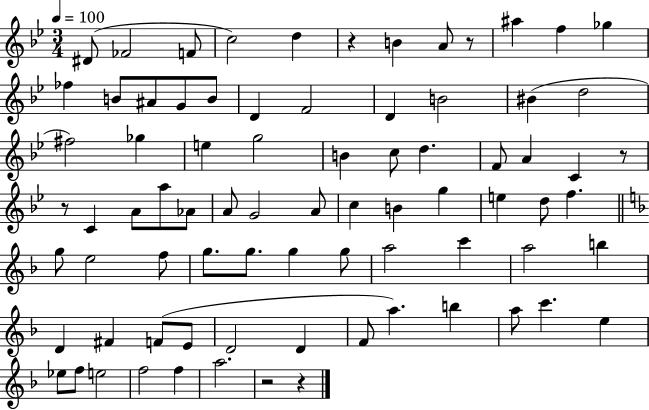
D#4/e Fb4/h F4/e C5/h D5/q R/q B4/q A4/e R/e A#5/q F5/q Gb5/q Fb5/q B4/e A#4/e G4/e B4/e D4/q F4/h D4/q B4/h B#4/q D5/h F#5/h Gb5/q E5/q G5/h B4/q C5/e D5/q. F4/e A4/q C4/q R/e R/e C4/q A4/e A5/e Ab4/e A4/e G4/h A4/e C5/q B4/q G5/q E5/q D5/e F5/q. G5/e E5/h F5/e G5/e. G5/e. G5/q G5/e A5/h C6/q A5/h B5/q D4/q F#4/q F4/e E4/e D4/h D4/q F4/e A5/q. B5/q A5/e C6/q. E5/q Eb5/e F5/e E5/h F5/h F5/q A5/h. R/h R/q